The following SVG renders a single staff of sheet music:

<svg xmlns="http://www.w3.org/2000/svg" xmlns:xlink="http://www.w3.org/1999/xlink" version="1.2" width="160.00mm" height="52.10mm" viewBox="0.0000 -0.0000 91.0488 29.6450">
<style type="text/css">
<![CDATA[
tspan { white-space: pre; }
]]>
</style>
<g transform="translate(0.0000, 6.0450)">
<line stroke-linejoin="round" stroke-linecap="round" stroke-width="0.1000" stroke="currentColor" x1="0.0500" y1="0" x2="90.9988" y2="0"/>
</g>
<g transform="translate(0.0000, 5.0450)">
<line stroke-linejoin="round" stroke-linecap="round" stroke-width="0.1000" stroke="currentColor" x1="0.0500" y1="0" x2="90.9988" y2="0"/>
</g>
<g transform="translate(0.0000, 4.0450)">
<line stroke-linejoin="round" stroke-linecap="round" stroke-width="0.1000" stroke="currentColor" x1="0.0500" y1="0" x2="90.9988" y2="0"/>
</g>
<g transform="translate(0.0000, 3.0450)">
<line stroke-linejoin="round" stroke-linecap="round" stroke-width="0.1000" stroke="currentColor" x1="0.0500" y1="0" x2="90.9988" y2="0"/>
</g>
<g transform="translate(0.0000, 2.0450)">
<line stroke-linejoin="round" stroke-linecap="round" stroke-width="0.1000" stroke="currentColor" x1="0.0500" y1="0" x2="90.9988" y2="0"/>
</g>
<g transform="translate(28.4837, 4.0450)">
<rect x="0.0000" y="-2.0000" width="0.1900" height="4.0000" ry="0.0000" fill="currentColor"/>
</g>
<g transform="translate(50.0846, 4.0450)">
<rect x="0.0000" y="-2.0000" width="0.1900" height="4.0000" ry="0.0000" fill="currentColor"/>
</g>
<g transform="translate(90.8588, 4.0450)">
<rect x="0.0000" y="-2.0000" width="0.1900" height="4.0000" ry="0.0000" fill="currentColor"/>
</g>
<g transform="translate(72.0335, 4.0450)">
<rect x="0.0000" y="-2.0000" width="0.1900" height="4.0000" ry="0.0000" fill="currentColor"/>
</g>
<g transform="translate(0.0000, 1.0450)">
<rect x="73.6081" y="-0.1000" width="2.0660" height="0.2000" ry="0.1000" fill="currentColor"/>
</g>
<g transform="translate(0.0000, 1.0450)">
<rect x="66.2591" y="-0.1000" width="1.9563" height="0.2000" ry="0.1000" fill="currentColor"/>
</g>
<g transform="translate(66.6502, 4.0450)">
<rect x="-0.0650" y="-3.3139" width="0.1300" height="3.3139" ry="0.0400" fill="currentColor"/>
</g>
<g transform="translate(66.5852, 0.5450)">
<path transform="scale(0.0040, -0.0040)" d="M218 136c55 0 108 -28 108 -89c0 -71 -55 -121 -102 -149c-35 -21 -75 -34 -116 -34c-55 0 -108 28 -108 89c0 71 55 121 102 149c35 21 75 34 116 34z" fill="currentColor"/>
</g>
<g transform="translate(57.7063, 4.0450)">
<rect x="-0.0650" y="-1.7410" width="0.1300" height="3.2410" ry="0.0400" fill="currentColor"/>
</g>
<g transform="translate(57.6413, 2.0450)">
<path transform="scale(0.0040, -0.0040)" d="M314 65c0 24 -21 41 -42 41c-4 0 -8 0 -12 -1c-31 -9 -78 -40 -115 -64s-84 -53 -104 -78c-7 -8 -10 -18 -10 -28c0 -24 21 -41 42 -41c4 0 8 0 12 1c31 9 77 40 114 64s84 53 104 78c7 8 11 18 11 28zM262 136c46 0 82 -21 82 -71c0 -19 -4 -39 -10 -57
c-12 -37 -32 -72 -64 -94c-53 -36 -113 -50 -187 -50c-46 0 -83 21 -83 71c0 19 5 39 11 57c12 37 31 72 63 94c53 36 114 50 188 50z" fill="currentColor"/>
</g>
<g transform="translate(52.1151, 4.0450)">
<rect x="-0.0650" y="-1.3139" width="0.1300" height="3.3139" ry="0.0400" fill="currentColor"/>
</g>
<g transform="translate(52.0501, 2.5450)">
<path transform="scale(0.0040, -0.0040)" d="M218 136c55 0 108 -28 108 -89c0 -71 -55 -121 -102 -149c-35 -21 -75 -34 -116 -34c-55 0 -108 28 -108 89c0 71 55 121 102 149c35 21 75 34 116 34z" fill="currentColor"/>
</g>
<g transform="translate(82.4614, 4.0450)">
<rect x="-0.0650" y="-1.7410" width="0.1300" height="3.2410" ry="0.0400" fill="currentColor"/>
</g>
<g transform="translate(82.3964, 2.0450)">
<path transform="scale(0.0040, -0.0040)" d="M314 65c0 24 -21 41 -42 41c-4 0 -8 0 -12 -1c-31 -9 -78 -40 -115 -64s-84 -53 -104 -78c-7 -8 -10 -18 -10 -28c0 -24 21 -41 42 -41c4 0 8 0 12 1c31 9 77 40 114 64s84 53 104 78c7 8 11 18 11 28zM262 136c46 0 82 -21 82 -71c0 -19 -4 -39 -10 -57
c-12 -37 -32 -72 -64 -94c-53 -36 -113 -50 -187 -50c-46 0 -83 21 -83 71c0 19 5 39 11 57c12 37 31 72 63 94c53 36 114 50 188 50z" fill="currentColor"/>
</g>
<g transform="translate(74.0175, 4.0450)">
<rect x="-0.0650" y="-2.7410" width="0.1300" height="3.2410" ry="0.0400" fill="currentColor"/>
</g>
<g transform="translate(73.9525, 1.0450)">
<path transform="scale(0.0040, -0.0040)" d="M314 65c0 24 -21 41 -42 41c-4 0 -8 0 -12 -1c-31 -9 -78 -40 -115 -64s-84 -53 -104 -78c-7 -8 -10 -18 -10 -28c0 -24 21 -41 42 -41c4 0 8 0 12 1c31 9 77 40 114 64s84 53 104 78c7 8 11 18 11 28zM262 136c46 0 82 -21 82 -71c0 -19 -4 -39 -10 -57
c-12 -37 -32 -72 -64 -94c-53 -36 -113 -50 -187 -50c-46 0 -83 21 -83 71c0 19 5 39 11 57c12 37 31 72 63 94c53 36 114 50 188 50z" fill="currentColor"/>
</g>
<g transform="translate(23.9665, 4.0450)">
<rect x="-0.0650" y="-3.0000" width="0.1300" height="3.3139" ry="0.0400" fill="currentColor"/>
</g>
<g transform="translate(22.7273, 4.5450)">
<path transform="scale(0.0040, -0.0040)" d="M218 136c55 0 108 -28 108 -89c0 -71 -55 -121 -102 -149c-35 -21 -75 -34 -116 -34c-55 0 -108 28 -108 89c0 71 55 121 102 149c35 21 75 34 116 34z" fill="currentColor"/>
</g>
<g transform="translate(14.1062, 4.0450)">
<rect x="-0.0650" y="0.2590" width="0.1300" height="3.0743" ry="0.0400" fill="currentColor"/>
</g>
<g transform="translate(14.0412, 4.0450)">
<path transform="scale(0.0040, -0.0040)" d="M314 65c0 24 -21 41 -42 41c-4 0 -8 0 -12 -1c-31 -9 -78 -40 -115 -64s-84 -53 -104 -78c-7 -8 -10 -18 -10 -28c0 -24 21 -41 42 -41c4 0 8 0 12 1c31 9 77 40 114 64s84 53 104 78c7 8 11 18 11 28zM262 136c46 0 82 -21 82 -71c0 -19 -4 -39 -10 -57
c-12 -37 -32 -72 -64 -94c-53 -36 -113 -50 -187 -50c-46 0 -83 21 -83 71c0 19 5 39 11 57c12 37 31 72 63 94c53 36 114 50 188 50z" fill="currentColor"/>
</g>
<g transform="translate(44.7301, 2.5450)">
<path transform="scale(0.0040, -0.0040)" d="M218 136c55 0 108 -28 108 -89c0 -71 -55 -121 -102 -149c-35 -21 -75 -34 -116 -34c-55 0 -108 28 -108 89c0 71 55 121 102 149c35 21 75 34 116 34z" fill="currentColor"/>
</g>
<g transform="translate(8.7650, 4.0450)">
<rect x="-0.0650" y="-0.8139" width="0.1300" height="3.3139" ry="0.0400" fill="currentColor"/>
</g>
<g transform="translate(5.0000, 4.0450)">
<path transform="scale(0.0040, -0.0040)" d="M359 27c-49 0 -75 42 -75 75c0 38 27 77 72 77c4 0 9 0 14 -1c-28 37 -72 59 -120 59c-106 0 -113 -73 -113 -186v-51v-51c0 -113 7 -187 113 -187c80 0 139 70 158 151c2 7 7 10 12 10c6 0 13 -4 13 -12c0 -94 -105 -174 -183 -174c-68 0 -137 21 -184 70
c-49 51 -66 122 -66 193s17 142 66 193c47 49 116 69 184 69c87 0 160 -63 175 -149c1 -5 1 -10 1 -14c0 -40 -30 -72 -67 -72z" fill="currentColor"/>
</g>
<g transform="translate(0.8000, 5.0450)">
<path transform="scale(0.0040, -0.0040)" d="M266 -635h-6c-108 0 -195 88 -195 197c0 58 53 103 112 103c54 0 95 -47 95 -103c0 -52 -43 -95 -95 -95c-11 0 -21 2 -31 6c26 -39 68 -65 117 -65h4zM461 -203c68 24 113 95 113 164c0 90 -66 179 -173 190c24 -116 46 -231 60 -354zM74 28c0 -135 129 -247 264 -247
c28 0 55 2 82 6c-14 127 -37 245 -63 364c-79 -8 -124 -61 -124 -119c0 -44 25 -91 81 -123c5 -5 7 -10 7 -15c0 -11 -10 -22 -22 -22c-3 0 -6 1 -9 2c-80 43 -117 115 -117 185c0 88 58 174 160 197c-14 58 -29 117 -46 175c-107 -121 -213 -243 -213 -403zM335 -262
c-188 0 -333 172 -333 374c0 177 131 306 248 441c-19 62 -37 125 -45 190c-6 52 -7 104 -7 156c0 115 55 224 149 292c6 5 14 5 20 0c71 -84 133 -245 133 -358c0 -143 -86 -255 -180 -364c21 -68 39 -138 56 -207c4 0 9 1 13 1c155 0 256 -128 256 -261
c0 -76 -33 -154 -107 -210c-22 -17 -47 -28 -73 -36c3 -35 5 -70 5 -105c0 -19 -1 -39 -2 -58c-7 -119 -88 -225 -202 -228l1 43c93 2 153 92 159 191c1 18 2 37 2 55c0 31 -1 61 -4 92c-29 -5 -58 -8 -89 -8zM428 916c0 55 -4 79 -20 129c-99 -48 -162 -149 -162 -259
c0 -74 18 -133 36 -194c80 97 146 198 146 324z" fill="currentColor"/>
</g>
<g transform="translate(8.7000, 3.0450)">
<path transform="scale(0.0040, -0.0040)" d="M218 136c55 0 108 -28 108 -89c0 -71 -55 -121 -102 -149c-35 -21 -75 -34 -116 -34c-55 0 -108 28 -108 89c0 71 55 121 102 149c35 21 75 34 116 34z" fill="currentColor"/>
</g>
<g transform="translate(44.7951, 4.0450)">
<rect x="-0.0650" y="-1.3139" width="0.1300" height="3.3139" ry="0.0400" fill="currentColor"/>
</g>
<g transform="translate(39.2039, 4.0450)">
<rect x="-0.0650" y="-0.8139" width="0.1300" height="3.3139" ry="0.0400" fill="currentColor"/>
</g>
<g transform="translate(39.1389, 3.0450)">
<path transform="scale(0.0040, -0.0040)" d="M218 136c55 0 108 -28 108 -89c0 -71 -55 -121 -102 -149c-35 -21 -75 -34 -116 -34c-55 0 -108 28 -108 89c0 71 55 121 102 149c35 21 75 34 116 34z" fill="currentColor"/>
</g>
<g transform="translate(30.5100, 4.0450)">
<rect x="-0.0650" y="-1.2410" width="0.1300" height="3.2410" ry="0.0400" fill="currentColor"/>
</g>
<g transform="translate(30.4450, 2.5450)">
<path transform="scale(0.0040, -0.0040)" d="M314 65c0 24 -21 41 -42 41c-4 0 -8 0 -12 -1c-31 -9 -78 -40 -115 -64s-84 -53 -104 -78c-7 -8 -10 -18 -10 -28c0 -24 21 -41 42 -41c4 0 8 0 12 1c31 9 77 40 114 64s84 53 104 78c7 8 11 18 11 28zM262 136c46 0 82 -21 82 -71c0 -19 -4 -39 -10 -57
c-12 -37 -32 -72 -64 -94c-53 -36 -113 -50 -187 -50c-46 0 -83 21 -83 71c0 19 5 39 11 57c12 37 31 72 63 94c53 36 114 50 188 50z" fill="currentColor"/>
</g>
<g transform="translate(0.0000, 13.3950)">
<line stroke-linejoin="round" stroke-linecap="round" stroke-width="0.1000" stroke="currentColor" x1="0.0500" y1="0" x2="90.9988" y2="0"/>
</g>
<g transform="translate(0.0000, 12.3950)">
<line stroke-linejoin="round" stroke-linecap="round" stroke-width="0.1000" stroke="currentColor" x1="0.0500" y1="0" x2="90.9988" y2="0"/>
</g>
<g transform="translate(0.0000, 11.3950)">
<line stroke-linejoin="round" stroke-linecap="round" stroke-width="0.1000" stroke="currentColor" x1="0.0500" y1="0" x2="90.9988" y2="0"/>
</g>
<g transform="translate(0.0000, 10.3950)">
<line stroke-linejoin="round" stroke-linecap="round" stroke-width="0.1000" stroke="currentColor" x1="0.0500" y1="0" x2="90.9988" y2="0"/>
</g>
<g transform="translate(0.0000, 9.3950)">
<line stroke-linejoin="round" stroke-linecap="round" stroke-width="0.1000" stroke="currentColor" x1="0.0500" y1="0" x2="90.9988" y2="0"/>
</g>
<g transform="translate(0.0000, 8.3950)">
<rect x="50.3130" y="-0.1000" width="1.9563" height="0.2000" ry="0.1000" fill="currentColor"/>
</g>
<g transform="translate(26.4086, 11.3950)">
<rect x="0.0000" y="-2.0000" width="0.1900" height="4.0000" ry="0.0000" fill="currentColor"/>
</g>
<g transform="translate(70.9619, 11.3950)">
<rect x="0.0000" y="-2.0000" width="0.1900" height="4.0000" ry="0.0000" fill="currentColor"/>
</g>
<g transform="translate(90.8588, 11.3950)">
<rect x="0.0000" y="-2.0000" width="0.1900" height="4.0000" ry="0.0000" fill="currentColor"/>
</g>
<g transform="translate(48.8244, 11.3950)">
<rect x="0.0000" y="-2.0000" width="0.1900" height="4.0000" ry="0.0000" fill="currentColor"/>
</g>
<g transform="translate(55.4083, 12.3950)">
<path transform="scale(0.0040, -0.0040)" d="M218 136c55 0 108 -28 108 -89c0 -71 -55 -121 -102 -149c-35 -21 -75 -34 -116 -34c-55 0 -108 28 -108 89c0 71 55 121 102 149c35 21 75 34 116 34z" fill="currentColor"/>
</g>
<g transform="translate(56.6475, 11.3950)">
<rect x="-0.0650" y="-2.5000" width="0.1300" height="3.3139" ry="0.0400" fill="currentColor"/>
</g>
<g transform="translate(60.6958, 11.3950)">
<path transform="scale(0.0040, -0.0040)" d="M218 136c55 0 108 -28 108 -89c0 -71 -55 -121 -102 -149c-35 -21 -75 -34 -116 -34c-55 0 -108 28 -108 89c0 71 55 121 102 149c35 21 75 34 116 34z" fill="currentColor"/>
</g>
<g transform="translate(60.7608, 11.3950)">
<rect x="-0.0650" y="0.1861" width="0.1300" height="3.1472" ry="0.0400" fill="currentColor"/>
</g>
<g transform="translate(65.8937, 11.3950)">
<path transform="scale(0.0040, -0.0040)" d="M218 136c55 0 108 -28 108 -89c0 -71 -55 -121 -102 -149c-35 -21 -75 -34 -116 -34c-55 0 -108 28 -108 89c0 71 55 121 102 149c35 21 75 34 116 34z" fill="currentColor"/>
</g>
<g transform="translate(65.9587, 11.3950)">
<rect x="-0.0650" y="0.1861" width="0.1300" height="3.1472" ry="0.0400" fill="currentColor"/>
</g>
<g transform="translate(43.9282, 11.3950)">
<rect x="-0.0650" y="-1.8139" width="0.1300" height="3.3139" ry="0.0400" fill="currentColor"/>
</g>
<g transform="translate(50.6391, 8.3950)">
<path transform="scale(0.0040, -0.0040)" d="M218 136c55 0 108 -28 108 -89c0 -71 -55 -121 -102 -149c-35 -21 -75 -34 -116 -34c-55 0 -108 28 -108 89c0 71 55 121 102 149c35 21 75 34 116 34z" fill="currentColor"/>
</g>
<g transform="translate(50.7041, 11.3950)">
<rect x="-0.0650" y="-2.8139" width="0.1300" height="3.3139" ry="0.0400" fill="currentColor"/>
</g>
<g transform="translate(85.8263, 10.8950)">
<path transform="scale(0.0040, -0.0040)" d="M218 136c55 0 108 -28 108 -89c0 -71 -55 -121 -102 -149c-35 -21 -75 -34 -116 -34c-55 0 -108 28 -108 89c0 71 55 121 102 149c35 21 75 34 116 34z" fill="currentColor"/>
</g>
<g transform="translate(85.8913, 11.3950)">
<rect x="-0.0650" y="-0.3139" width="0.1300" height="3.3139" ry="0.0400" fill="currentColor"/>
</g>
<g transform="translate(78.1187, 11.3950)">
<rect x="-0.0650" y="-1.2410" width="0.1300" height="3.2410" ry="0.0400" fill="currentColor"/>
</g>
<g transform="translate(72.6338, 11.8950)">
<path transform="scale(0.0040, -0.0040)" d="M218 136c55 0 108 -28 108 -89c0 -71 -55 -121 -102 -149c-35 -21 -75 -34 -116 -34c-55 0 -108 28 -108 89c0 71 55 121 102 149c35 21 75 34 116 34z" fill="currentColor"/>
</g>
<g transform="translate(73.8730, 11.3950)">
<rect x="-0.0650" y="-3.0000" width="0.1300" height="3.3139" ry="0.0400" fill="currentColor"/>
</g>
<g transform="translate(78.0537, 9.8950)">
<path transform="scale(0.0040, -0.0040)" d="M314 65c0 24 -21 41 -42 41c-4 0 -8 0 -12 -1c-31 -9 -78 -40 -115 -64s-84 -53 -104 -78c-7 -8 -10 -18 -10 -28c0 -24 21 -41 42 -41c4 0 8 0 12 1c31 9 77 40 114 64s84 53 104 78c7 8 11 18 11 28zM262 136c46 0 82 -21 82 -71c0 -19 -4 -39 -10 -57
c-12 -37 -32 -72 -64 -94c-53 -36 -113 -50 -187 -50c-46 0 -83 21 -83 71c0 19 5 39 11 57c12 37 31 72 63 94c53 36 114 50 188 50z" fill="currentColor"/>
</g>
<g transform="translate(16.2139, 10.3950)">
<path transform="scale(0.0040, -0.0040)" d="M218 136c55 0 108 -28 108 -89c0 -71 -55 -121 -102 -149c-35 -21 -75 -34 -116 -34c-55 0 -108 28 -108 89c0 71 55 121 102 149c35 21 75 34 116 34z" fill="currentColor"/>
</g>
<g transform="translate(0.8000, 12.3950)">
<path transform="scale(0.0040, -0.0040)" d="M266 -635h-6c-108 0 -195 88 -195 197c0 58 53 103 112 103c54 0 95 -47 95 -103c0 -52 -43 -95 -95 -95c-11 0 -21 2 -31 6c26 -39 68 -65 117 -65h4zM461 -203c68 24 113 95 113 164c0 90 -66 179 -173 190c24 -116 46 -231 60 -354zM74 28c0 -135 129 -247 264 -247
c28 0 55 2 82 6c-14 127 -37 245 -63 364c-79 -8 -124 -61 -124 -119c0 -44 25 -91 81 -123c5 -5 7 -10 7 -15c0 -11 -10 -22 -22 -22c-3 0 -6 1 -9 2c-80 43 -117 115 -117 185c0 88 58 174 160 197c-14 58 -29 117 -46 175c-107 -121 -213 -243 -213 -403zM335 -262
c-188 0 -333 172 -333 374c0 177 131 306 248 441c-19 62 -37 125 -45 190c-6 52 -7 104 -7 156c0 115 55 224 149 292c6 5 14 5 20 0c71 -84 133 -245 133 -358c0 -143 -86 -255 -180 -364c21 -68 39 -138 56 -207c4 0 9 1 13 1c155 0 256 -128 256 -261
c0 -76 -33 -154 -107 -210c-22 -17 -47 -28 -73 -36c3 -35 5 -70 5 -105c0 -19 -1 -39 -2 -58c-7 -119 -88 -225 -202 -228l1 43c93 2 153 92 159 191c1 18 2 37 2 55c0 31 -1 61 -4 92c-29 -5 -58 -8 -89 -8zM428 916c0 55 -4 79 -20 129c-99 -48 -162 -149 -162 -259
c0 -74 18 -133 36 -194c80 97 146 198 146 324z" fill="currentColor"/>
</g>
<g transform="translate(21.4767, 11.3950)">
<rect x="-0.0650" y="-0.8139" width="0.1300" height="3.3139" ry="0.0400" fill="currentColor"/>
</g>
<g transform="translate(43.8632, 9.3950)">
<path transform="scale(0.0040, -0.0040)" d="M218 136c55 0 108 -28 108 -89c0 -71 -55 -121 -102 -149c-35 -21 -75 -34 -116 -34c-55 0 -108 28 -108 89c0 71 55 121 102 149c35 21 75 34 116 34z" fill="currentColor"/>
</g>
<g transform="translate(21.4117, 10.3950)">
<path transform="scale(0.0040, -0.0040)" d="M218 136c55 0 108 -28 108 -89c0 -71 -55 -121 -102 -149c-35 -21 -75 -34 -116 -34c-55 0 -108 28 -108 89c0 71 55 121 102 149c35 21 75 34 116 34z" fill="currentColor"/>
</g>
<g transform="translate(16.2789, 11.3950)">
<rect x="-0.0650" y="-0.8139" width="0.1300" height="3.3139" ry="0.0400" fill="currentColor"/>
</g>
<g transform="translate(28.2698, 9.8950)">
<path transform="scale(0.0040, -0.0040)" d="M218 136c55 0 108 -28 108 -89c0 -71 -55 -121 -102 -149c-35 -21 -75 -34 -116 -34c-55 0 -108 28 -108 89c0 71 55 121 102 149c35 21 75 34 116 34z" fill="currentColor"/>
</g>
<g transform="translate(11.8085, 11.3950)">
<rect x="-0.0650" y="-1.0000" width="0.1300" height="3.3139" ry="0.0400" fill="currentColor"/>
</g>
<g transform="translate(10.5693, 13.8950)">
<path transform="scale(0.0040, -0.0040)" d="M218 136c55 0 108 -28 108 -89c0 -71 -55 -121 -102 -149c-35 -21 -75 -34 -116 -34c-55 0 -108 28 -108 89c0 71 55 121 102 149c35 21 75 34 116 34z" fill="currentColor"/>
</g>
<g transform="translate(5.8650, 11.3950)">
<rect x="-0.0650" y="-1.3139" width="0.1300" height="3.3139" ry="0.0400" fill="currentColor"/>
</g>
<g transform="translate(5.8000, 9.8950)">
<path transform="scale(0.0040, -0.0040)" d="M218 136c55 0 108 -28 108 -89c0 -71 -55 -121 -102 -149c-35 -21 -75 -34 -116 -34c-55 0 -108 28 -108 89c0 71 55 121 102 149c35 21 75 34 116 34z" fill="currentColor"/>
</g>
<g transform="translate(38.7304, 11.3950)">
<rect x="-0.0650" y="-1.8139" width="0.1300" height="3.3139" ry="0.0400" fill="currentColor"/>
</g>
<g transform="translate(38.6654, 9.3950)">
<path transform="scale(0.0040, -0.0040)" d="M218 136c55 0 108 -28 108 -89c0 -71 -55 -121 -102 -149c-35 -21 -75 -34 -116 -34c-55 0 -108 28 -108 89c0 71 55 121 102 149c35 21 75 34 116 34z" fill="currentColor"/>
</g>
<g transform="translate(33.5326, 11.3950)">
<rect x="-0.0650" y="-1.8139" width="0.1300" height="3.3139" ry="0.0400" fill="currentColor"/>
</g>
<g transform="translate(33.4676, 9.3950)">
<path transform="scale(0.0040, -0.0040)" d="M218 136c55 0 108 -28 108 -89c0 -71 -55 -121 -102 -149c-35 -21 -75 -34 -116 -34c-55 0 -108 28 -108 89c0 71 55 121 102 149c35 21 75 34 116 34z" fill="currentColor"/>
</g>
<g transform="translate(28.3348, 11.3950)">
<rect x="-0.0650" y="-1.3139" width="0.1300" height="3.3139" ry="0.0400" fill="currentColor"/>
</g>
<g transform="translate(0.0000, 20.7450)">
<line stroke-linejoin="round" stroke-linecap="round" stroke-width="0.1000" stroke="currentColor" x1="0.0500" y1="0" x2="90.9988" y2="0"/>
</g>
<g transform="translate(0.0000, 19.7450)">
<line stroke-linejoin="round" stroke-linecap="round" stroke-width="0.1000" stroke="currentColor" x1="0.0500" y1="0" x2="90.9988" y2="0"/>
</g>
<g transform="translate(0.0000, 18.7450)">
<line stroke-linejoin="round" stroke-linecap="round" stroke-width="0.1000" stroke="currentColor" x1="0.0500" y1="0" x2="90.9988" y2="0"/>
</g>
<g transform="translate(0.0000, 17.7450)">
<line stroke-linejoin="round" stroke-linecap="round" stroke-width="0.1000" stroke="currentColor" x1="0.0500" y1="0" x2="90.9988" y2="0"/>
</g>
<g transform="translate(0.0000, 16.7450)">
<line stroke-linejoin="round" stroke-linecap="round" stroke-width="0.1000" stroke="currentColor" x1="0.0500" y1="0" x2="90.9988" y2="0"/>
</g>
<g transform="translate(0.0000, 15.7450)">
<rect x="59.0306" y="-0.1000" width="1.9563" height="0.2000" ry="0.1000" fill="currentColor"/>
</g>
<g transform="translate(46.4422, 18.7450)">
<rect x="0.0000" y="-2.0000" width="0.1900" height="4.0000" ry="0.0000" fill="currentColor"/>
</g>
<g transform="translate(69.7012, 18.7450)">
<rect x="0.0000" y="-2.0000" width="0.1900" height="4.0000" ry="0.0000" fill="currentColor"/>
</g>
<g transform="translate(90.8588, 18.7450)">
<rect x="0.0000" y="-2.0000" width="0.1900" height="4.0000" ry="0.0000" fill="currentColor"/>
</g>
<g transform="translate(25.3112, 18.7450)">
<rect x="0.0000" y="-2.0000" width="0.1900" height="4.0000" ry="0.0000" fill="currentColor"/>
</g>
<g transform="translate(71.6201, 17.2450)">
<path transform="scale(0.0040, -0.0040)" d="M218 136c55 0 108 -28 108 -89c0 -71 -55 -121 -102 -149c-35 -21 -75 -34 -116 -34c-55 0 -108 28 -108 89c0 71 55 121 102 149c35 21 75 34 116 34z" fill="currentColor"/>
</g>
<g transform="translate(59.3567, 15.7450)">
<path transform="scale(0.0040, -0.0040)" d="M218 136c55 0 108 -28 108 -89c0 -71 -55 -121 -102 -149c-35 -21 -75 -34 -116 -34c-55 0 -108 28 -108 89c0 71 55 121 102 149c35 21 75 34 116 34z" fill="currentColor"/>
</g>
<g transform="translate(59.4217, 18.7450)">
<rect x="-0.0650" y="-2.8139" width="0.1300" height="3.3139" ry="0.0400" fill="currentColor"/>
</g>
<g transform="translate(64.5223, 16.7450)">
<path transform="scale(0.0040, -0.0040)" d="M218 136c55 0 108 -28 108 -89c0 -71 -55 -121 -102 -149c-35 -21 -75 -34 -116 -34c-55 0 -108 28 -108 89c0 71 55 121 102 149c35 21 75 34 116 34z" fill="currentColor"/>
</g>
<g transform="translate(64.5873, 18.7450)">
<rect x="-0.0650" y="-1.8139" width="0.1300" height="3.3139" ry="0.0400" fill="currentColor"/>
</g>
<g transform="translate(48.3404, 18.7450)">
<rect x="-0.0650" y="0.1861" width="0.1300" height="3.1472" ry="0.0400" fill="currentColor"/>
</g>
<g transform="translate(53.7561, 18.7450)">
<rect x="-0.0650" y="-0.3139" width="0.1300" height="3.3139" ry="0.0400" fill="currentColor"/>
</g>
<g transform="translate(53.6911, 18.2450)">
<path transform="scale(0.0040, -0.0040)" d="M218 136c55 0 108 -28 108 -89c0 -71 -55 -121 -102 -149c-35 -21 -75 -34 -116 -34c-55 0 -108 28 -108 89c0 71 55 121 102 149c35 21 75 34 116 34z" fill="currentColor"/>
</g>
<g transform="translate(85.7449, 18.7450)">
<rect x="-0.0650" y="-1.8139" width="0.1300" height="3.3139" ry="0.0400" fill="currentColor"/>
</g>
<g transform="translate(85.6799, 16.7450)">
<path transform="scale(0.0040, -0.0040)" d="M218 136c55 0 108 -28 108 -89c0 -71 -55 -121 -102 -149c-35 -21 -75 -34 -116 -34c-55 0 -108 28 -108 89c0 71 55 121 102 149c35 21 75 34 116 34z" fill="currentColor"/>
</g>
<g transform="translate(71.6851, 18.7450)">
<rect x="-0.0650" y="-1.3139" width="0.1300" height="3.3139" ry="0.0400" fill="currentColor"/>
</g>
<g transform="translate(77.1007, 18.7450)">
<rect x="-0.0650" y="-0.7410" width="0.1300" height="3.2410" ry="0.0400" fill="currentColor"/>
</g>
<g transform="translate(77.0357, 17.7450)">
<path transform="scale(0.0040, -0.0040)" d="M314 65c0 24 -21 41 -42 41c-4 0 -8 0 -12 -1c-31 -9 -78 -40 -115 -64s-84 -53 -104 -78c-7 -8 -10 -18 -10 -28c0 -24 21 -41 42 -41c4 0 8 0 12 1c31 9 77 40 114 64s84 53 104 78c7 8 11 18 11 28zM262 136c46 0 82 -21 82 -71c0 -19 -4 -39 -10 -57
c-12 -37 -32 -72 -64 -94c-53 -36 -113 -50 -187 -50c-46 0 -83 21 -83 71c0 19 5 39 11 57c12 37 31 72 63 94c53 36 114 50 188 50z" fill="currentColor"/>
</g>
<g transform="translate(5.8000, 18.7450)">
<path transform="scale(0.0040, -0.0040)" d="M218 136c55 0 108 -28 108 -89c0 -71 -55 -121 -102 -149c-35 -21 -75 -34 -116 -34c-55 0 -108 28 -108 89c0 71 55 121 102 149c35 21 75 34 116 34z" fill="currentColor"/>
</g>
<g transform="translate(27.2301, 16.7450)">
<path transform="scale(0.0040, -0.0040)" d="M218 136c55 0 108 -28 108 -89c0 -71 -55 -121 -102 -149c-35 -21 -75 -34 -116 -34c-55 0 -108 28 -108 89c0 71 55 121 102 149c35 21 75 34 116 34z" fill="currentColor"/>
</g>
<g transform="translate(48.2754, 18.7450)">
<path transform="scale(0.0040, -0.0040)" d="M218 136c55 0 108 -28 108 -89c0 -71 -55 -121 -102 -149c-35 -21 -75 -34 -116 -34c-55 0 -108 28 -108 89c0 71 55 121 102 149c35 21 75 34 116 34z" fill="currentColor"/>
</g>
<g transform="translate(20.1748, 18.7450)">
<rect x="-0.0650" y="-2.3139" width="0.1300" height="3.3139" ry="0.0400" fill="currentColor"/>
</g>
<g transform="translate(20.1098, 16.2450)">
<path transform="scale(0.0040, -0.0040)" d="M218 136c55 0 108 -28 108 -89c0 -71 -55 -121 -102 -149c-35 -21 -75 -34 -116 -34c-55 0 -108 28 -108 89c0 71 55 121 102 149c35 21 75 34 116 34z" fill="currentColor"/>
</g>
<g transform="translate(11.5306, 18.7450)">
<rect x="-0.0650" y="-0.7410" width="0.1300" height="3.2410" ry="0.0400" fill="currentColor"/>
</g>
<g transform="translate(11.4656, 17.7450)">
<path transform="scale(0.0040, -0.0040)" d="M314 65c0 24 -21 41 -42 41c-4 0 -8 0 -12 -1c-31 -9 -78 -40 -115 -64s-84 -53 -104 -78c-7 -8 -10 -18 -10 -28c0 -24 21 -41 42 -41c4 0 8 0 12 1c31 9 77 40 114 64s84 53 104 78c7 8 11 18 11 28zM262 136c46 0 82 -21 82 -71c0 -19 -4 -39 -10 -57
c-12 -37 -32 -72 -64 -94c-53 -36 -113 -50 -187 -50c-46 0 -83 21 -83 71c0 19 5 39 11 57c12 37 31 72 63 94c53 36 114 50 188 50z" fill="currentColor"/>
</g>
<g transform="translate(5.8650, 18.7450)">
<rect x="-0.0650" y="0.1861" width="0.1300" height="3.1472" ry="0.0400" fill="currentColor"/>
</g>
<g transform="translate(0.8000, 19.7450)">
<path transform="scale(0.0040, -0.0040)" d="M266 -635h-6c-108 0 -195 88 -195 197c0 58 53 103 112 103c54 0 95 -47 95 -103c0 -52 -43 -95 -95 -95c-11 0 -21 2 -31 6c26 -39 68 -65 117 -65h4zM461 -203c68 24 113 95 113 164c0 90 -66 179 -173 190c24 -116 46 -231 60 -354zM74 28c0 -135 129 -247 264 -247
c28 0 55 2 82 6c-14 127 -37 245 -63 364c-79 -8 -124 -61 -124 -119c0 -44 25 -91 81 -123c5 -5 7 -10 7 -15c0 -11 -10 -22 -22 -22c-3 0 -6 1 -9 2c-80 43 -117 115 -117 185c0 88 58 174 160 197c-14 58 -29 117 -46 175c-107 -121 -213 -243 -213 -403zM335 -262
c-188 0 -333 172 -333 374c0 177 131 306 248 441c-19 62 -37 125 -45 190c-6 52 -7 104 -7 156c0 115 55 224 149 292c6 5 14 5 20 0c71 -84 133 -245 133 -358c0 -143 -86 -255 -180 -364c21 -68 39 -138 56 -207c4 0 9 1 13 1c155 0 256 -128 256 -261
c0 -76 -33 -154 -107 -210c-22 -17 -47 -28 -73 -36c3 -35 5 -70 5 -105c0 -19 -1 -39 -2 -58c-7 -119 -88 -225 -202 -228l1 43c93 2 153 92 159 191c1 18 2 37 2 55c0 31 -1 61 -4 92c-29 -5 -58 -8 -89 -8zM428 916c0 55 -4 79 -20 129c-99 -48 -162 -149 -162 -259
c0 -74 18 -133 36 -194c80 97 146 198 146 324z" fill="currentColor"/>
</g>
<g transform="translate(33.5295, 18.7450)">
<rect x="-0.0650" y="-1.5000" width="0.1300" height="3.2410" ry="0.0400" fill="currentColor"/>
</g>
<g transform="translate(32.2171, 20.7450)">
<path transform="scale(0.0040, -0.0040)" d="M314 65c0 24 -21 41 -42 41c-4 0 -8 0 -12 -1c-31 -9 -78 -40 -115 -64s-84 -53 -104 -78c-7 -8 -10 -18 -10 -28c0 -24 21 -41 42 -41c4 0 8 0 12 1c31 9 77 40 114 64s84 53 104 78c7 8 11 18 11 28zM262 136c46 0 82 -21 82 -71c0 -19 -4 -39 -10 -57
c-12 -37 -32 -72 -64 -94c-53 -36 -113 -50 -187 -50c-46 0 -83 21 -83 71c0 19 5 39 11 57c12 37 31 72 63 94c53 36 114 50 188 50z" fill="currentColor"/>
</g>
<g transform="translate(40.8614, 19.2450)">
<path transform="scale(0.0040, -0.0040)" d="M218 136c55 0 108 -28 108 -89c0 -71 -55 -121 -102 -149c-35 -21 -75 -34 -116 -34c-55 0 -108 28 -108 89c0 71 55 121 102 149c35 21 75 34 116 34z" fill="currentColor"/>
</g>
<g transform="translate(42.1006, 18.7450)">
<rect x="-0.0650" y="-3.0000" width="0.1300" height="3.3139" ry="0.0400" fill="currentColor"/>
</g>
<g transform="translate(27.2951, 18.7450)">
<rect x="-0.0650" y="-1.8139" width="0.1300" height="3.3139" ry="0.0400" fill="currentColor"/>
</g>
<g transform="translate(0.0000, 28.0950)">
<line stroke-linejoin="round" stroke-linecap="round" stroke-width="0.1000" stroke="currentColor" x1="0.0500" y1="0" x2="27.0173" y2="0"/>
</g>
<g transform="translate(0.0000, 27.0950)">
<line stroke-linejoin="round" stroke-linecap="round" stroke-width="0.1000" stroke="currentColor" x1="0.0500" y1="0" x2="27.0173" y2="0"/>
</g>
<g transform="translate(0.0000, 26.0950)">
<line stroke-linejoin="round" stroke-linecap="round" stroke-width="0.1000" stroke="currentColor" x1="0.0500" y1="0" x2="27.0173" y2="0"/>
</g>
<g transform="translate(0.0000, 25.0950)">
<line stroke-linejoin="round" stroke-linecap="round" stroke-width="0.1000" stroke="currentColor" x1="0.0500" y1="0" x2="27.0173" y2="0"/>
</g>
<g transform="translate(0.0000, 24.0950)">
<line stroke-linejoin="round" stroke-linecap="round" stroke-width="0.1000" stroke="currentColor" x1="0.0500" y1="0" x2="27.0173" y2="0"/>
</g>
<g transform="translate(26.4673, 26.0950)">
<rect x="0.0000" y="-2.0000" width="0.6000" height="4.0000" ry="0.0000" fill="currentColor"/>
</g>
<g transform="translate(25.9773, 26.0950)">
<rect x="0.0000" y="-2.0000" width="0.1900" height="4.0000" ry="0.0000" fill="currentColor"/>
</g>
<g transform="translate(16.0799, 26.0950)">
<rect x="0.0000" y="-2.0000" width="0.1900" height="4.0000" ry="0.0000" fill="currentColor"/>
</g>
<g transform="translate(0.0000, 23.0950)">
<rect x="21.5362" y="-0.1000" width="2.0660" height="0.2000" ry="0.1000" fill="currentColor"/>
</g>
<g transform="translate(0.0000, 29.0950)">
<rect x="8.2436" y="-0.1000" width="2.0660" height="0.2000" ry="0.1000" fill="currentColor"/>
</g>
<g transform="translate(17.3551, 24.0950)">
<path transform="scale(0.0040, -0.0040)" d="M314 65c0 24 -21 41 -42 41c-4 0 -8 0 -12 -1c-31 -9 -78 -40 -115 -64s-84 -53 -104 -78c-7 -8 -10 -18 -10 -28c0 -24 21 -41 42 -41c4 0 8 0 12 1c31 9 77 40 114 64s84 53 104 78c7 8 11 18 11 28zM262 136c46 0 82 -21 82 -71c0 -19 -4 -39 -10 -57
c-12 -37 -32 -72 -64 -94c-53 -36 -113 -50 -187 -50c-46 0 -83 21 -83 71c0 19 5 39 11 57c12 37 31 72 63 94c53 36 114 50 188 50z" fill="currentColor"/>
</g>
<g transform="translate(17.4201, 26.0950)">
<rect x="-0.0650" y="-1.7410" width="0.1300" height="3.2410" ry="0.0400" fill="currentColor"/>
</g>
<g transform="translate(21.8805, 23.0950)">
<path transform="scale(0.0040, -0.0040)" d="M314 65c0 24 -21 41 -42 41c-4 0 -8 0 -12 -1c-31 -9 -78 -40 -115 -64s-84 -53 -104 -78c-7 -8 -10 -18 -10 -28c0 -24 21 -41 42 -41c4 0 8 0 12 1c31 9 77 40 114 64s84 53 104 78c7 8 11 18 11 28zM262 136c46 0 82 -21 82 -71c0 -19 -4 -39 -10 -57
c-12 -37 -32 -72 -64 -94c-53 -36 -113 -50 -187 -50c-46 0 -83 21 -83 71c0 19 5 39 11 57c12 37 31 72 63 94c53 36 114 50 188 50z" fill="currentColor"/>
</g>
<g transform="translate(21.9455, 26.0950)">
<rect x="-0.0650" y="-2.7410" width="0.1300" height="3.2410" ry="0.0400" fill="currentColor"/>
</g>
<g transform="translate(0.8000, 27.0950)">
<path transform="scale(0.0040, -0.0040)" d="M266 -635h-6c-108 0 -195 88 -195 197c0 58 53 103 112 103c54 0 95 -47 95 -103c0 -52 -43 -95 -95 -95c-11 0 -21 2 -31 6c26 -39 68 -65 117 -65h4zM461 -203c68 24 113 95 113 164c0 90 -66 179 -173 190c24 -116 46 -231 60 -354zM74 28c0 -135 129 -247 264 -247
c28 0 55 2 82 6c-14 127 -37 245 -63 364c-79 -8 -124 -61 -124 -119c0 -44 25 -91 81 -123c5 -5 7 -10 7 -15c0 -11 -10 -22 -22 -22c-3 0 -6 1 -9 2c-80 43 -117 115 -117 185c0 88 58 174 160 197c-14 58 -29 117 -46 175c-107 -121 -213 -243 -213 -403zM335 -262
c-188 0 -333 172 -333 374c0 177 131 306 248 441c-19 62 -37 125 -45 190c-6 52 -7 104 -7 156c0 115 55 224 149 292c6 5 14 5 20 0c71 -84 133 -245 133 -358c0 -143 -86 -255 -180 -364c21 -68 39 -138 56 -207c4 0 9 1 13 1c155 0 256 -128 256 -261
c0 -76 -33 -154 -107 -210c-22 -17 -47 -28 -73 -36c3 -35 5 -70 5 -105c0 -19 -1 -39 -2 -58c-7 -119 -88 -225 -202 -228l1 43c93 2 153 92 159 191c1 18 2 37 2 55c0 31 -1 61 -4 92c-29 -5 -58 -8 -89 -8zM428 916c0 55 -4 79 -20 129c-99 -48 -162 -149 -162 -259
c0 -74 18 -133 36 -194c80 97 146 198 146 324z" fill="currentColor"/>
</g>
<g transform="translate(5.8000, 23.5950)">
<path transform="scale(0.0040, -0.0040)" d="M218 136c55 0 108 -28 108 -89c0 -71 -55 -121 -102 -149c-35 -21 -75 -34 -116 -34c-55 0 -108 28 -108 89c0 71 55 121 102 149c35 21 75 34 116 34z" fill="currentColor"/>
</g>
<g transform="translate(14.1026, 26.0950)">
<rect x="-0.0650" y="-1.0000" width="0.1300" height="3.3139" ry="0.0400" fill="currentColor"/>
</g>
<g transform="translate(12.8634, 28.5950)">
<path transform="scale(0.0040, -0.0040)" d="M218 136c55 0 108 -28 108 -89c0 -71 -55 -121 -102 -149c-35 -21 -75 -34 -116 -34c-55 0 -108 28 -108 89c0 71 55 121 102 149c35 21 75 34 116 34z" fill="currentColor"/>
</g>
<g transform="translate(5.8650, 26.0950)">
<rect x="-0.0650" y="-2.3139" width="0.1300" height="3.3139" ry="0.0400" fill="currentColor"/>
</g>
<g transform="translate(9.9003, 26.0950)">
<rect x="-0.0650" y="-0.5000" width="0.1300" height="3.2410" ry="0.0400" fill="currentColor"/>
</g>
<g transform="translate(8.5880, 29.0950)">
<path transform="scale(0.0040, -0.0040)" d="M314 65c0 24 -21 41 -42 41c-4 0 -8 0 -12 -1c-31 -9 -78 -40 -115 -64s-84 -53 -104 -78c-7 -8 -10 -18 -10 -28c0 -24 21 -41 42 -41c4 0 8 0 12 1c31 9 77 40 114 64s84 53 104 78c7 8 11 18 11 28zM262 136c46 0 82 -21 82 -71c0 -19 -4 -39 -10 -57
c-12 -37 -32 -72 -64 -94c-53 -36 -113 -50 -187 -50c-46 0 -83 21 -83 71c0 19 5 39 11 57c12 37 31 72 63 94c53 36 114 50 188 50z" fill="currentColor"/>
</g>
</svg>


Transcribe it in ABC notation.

X:1
T:
M:C
L:1/8
K:C
d2 B4 A2 | e4 d2 e2 | e2 f4 b2 | a4 f4 |
e2 D2 d2 d2 | e2 f2 f2 f2 | a2 G2 B2 B2 | A2 e4 c2 |
B2 d4 g2 | f2 E4 A2 | B2 c2 a2 f2 | e2 d4 f2 |
g2 C4 D2 | f4 a4 |]